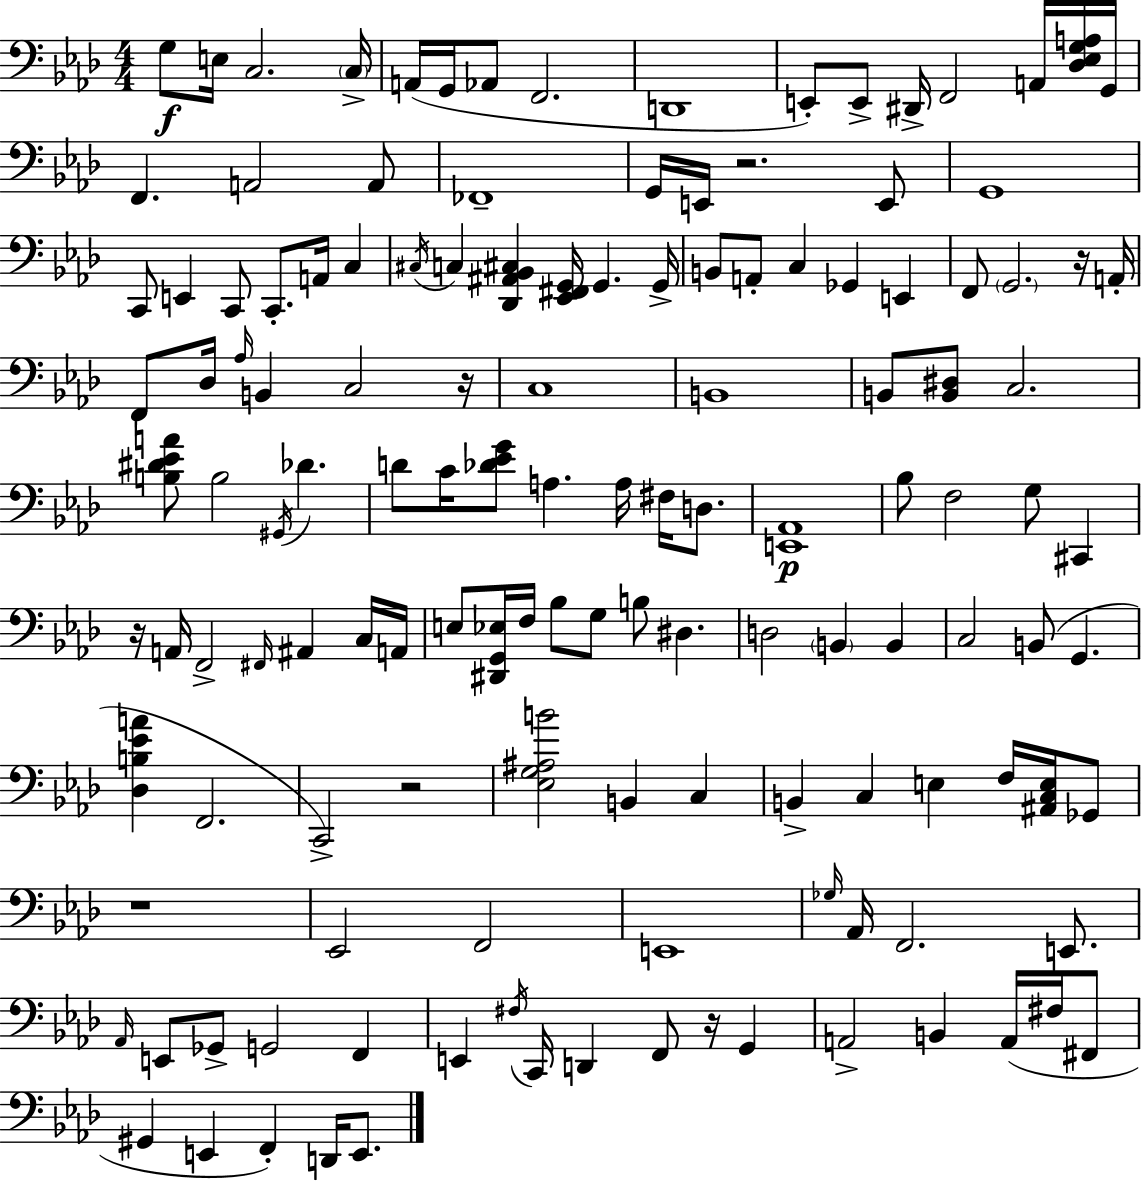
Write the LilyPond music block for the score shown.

{
  \clef bass
  \numericTimeSignature
  \time 4/4
  \key aes \major
  g8\f e16 c2. \parenthesize c16-> | a,16( g,16 aes,8 f,2. | d,1 | e,8-.) e,8-> dis,16-> f,2 a,16 <des ees g a>16 g,16 | \break f,4. a,2 a,8 | fes,1-- | g,16 e,16 r2. e,8 | g,1 | \break c,8 e,4 c,8 c,8.-. a,16 c4 | \acciaccatura { cis16 } c4 <des, ais, bes, cis>4 <ees, fis, g,>16 g,4. g,16-> | b,8 a,8-. c4 ges,4 e,4 | f,8 \parenthesize g,2. r16 a,16-. | \break f,8 des16 \grace { aes16 } b,4 c2 r16 | c1 | b,1 | b,8 <b, dis>8 c2. | \break <b dis' ees' a'>8 b2 \acciaccatura { gis,16 } des'4. | d'8 c'16 <des' ees' g'>8 a4. a16 fis16 d8. | <e, aes,>1\p | bes8 f2 g8 cis,4 | \break r16 a,16 f,2-> \grace { fis,16 } ais,4 c16 a,16 | e8 <dis, g, ees>16 f16 bes8 g8 b8 dis4. | d2 \parenthesize b,4 b,4 | c2 b,8( g,4. | \break <des b ees' a'>4 f,2. | c,2->) r2 | <ees g ais b'>2 b,4 c4 | b,4-> c4 e4 f16 <ais, c e>16 ges,8 | \break r1 | ees,2 f,2 | e,1 | \grace { ges16 } aes,16 f,2. e,8. | \break \grace { aes,16 } e,8 ges,8-> g,2 f,4 | e,4 \acciaccatura { fis16 } c,16 d,4 f,8 r16 g,4 | a,2-> b,4 a,16( fis16 fis,8 | gis,4 e,4 f,4-.) d,16 e,8. | \break \bar "|."
}